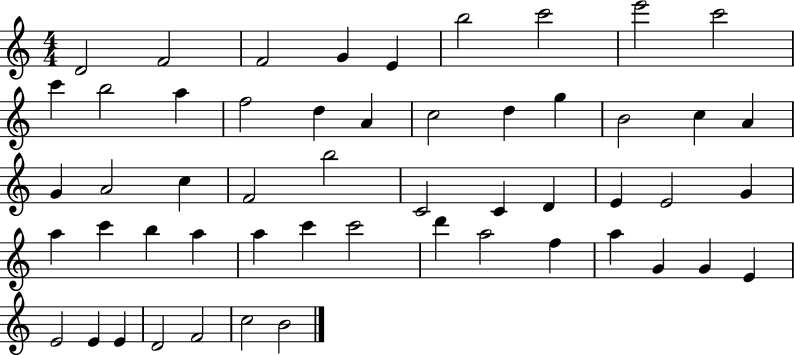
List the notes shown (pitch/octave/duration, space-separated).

D4/h F4/h F4/h G4/q E4/q B5/h C6/h E6/h C6/h C6/q B5/h A5/q F5/h D5/q A4/q C5/h D5/q G5/q B4/h C5/q A4/q G4/q A4/h C5/q F4/h B5/h C4/h C4/q D4/q E4/q E4/h G4/q A5/q C6/q B5/q A5/q A5/q C6/q C6/h D6/q A5/h F5/q A5/q G4/q G4/q E4/q E4/h E4/q E4/q D4/h F4/h C5/h B4/h